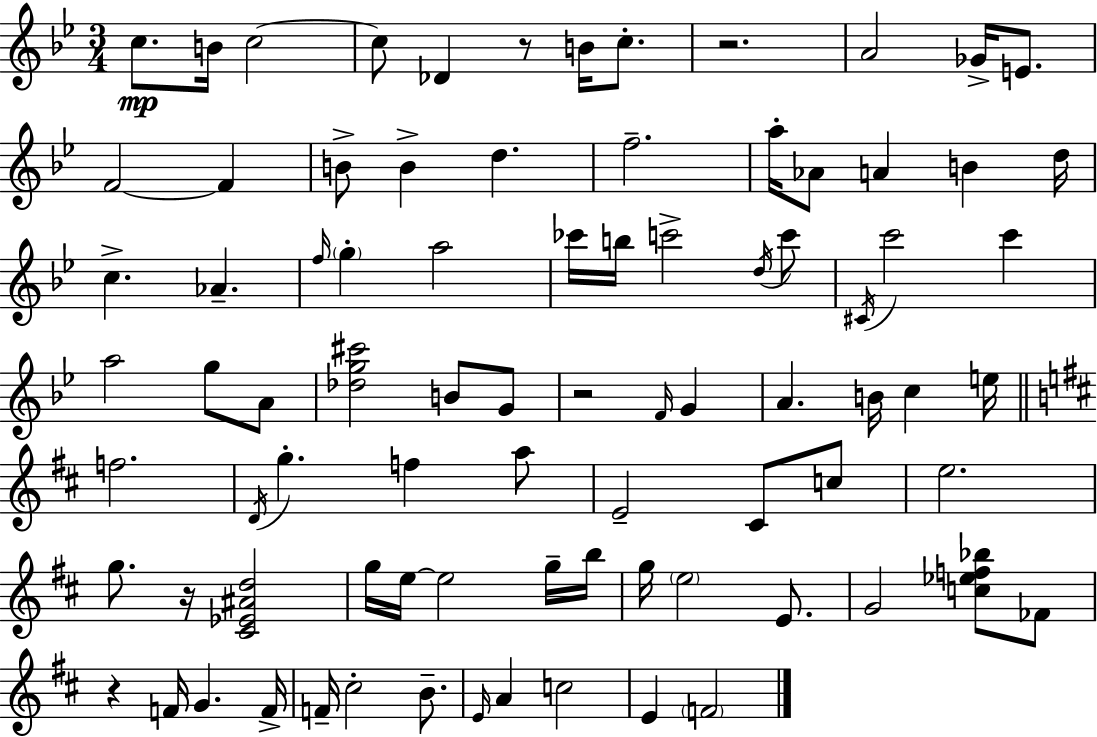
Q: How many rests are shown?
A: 5